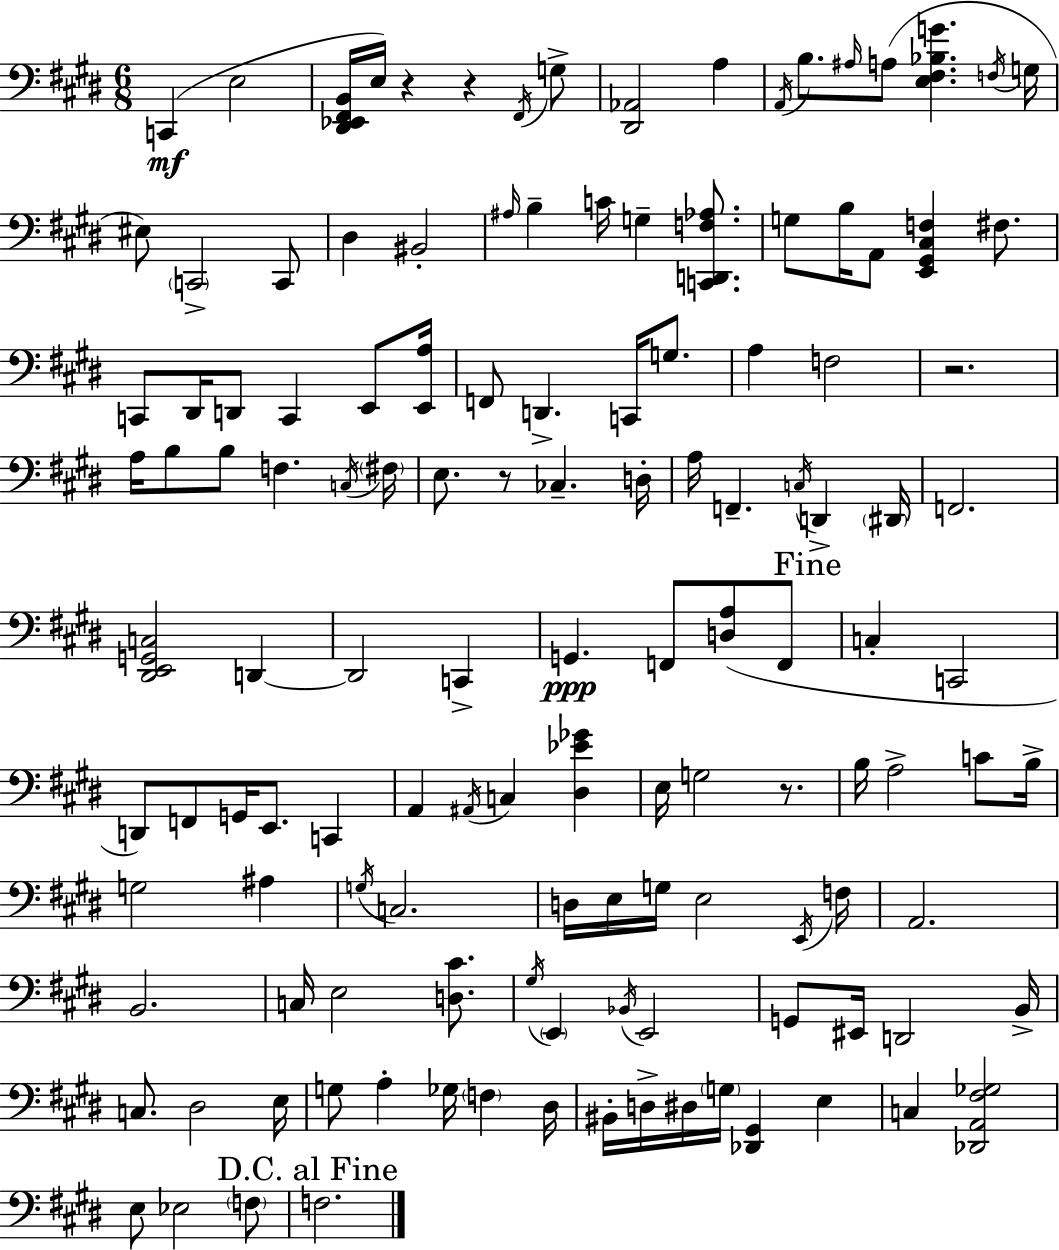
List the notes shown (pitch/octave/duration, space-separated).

C2/q E3/h [D#2,Eb2,F#2,B2]/s E3/s R/q R/q {F#2/s} G3/e [D#2,Ab2]/h A3/q {A2/s} B3/e. {A#3/s} A3/e [E3,F#3,Bb3,G4]/q. {F3/s} G3/s E#3/e C2/h C2/e D#3/q B#2/h {A#3/s} B3/q C4/s G3/q [C2,D2,F3,Ab3]/e. G3/e B3/s A2/e [E2,G#2,C#3,F3]/q F#3/e. C2/e D#2/s D2/e C2/q E2/e [E2,A3]/s F2/e D2/q. C2/s G3/e. A3/q F3/h R/h. A3/s B3/e B3/e F3/q. {C3/s} F#3/s E3/e. R/e Cb3/q. D3/s A3/s F2/q. {C3/s} D2/q D#2/s F2/h. [D#2,E2,G2,C3]/h D2/q D2/h C2/q G2/q. F2/e [D3,A3]/e F2/e C3/q C2/h D2/e F2/e G2/s E2/e. C2/q A2/q {A#2/s} C3/q [D#3,Eb4,Gb4]/q E3/s G3/h R/e. B3/s A3/h C4/e B3/s G3/h A#3/q {G3/s} C3/h. D3/s E3/s G3/s E3/h {E2/s} F3/s A2/h. B2/h. C3/s E3/h [D3,C#4]/e. {G#3/s} E2/q {Bb2/s} E2/h G2/e E#2/s D2/h B2/s C3/e. D#3/h E3/s G3/e A3/q Gb3/s F3/q D#3/s B#2/s D3/s D#3/s G3/s [Db2,G#2]/q E3/q C3/q [Db2,A2,F#3,Gb3]/h E3/e Eb3/h F3/e F3/h.